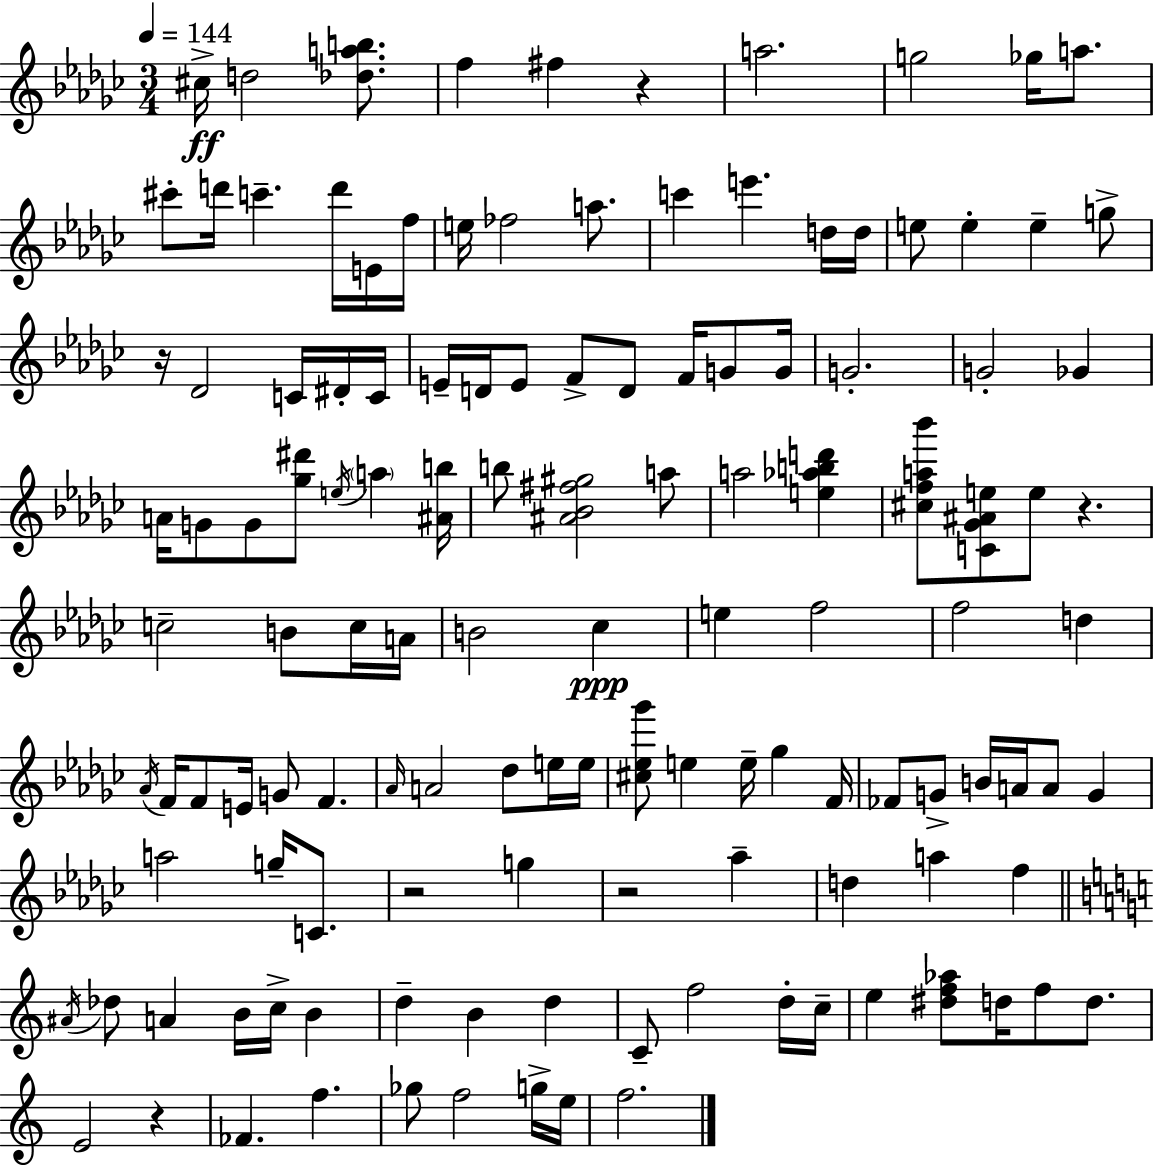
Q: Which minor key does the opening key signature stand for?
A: Eb minor